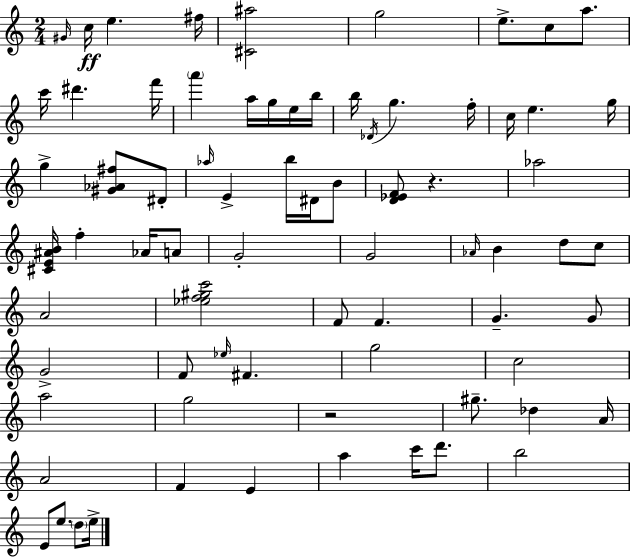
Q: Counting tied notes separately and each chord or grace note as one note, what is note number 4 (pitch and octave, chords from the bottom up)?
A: F#5